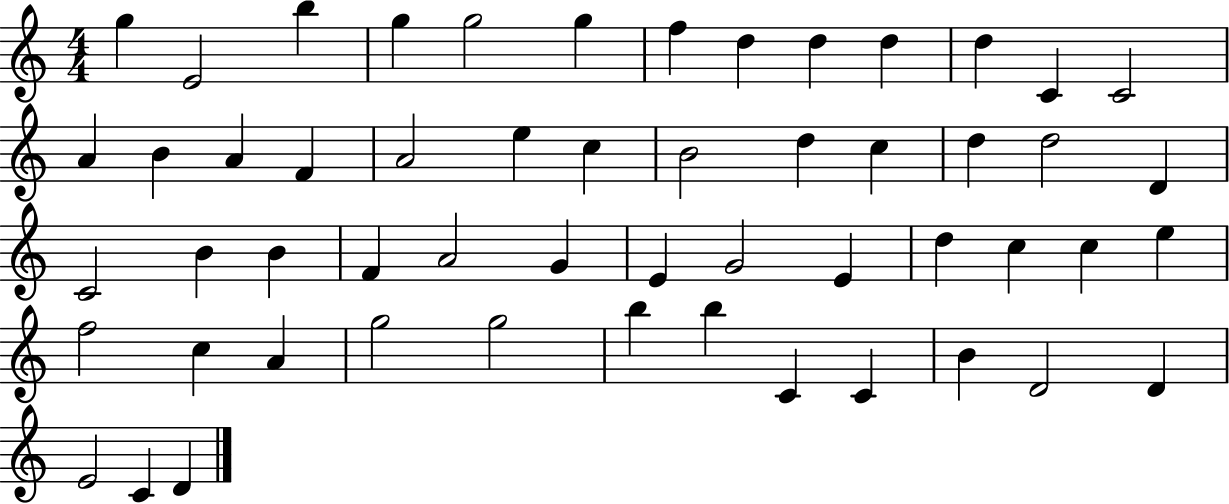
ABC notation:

X:1
T:
M:4/4
L:1/8
K:C
g2 E4 b2 | g2 g4 g2 | f2 d2 d2 d2 | d2 C2 C4 |
A2 B2 A2 F2 | A4 e2 c2 | B4 d2 c2 | d2 d4 D2 |
C4 B2 B2 | F2 A4 G2 | E2 G4 E2 | d2 c2 c2 e2 |
f4 c2 A2 | g4 g4 | b2 b2 C2 C2 | B2 D4 D2 |
E4 C2 D2 |]